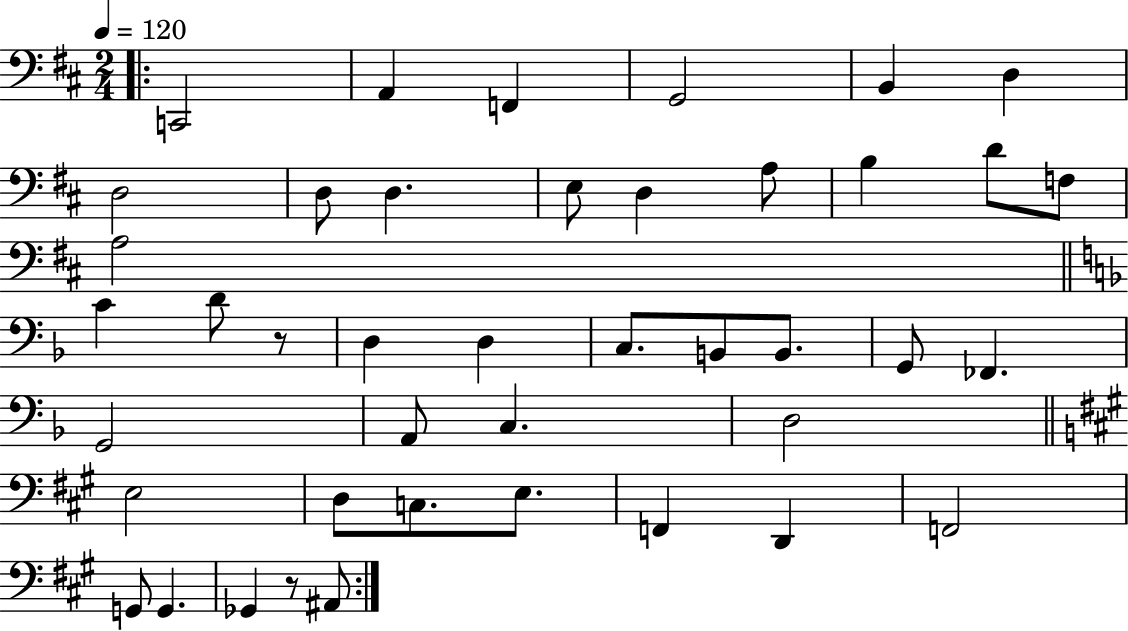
X:1
T:
M:2/4
L:1/8
Q:1/4=120
K:D clef=bass
|: =C,,4 | A,,2 =F,,2 | G,,4 | B,,2 D,2 |
D,4 | D, D,3 | E, D,2 A, | B,2 D =F, |
A,4 ||
K:Dm clef=bass
C2 D z | D,2 D,2 | C,3/2 =B,, =B,,3/2 | G,, _F,,3 |
G,,4 | A,, C,3 | D,4 ||
K:A clef=bass
E,4 | D, =C,3/2 E,3/2 | =F,,2 D,,2 | =F,,4 |
=G,, =G,,3 | _G,,2 z ^A,, :|